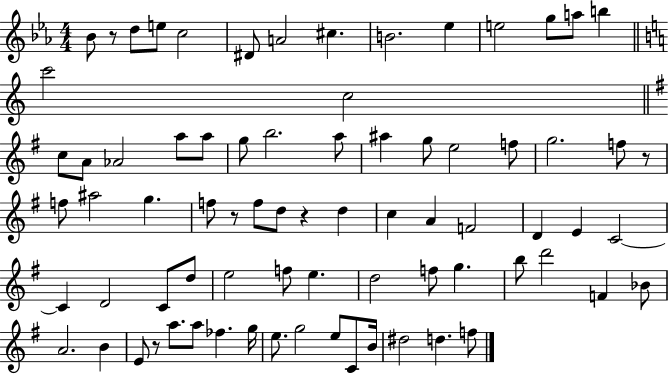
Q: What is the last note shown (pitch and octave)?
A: F5